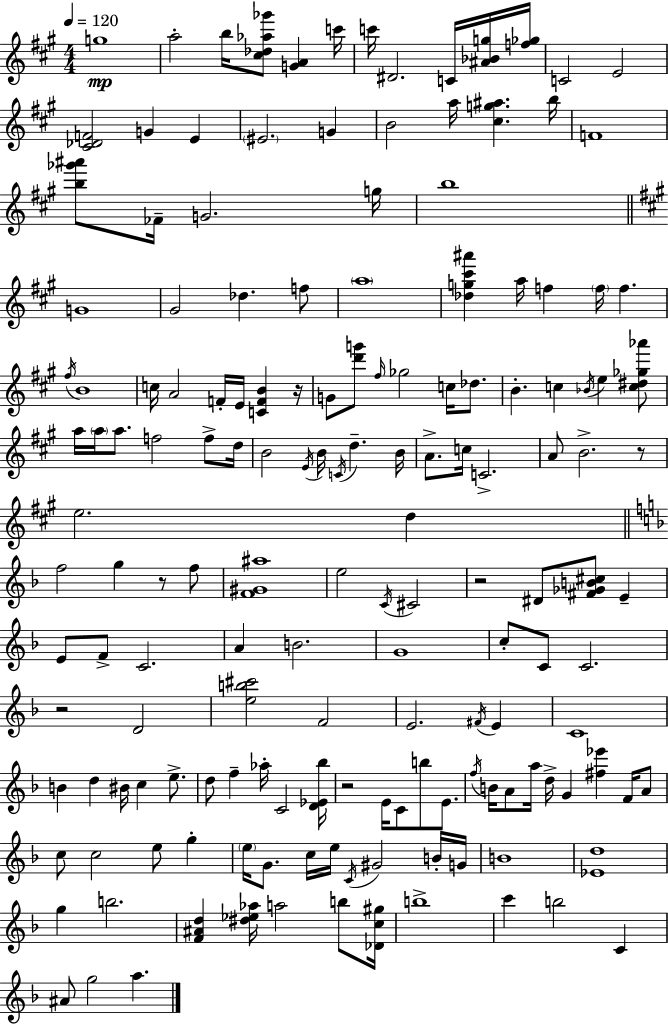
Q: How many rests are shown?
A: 6